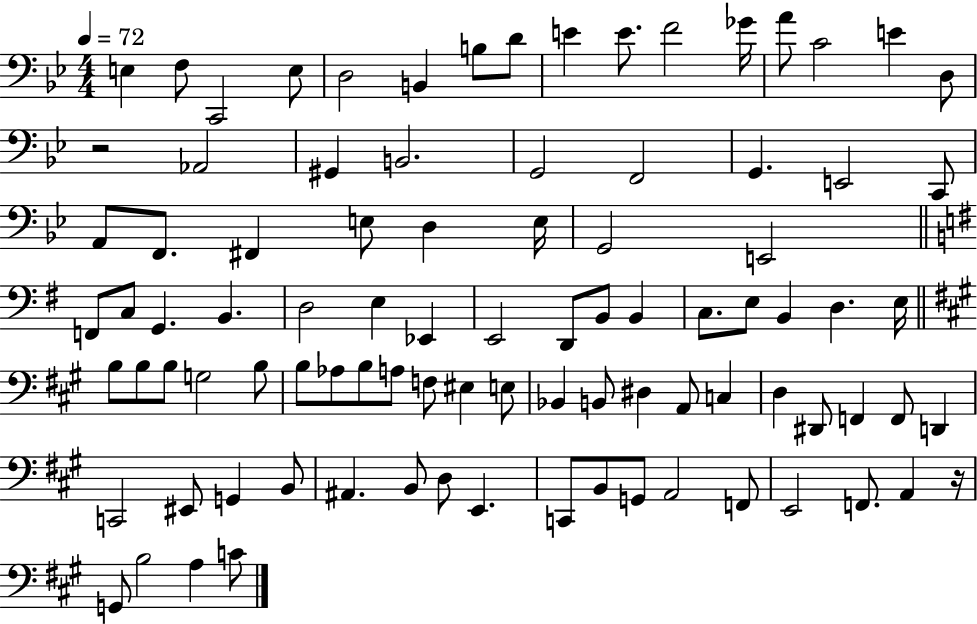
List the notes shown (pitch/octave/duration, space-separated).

E3/q F3/e C2/h E3/e D3/h B2/q B3/e D4/e E4/q E4/e. F4/h Gb4/s A4/e C4/h E4/q D3/e R/h Ab2/h G#2/q B2/h. G2/h F2/h G2/q. E2/h C2/e A2/e F2/e. F#2/q E3/e D3/q E3/s G2/h E2/h F2/e C3/e G2/q. B2/q. D3/h E3/q Eb2/q E2/h D2/e B2/e B2/q C3/e. E3/e B2/q D3/q. E3/s B3/e B3/e B3/e G3/h B3/e B3/e Ab3/e B3/e A3/e F3/e E#3/q E3/e Bb2/q B2/e D#3/q A2/e C3/q D3/q D#2/e F2/q F2/e D2/q C2/h E#2/e G2/q B2/e A#2/q. B2/e D3/e E2/q. C2/e B2/e G2/e A2/h F2/e E2/h F2/e. A2/q R/s G2/e B3/h A3/q C4/e